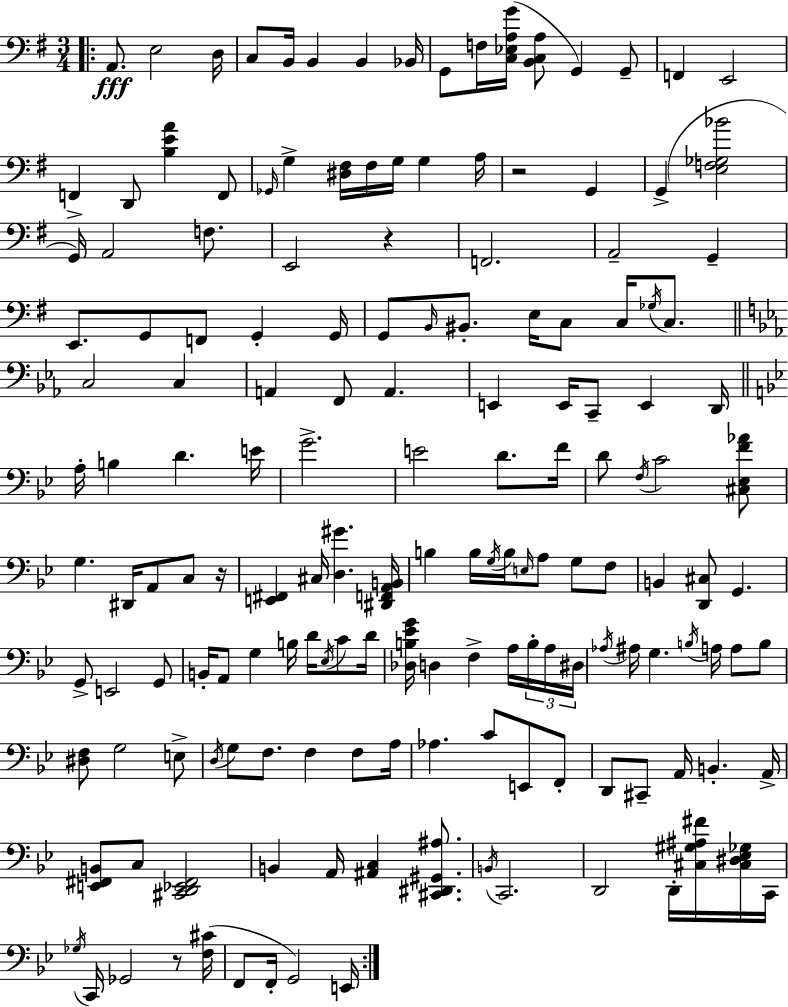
X:1
T:
M:3/4
L:1/8
K:Em clef=bass
|: !fff!A,,3/2 E,4 D,/2 | C, B,,/2 B,,2 B,,2 _B,,/2 | G,, =F,/2 ([C,_E,A,G]/2 [B,,C,A,] G,,2) !tenuto!G,, | =F,,2 E,,4 |
!accent!=F,,2 D,, [B,EA]2 =F,, | {_G,,/2} !accent!=G,2 [^D,F,]/2 F,/2 =G,/2 =G,2 A,/2 | z4 G,,2 | (!accent!G,,2 [E,=F,_G,_B]4 |
G,,/2) A,,4 =F,3/2 | E,,4 z2 | =F,,6 | !tenuto!A,,4 !tenuto!G,,2 |
E,,3/2 G,, =F,, .G,,2 G,,/2 | G,, {B,,/2} .^B,,3/2 E,/2 C, C,/2 {/_G,/2} C,3/2 ||
K:Eb clef=bass
C,4 C,2 | =A,,2 F,, =A,,3 | =E,,2 =E,,/2 !tenuto!C,, =E,,2 D,,/2 ||
K:Gm clef=bass
.A,/2 =B,2 D3 =E/2 | !accent!G6 | =E4 D3/2 F/2 | D {/F,/2} C4 [^C,E,F_A] |
G,3 ^D,,/2 A,, C, z/2 | [=E,,^F,,]2 ^C,/2 [D,^G]3 [^D,,=F,,A,,=B,,]/2 | =B,2 =B,/2 {/G,/2} =B,/2 {=E,/2} A, G, F, | =B,,2 [D,,^C,] G,,3 |
!accent!G,, =E,,4 G,, | .=B,,/2 A,, G,2 =B,/2 D/2 {/E,/2} C D/2 | [_D,=B,EG]/2 =D,2 !accent!F,2 A,/2 (3.=B,/2 A,/2 ^D,/2 | {/_A,/2} ^A,/2 G,3 {/=B,/2} =A,/2 =A, =B, |
[^D,F,] G,4 !accent!=E, | {/D,/2} G, F,3/2 F,2 F, A,/2 | _A,3 C =E,, .F,, | D,, !tenuto!^C,, A,,/2 .=B,,3 !accent!A,,/2 |
[=E,,^F,,=B,,] C, [^C,,D,,_E,,^F,,]4 | =B,,2 A,,/2 [^A,,C,]2 [^C,,^D,,^G,,^A,]3/2 | {/=B,,/2} C,,6 | D,,4 .D,,/2 [^C,^G,^A,^F]/2 [^C,^D,E,_G,]/2 =C,,/2 |
{/_G,/2} C,,/2 _G,,4 z ([F,^C]/2 | F,, .F,,/2 G,,4) =E,,/2 :|